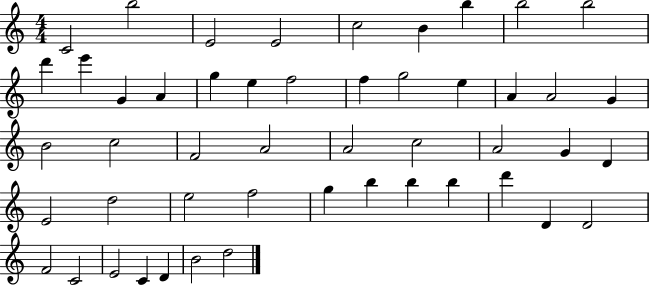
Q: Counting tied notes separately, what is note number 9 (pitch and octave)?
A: B5